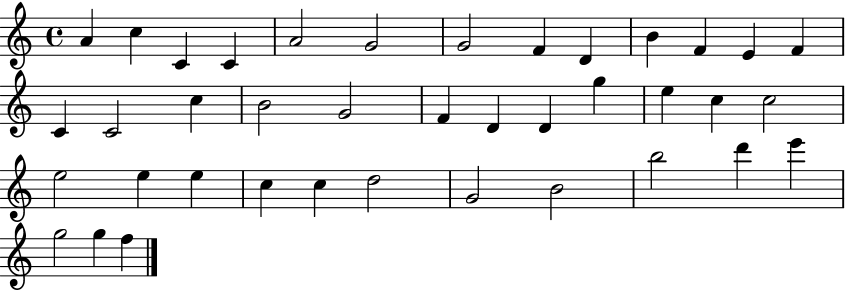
A4/q C5/q C4/q C4/q A4/h G4/h G4/h F4/q D4/q B4/q F4/q E4/q F4/q C4/q C4/h C5/q B4/h G4/h F4/q D4/q D4/q G5/q E5/q C5/q C5/h E5/h E5/q E5/q C5/q C5/q D5/h G4/h B4/h B5/h D6/q E6/q G5/h G5/q F5/q